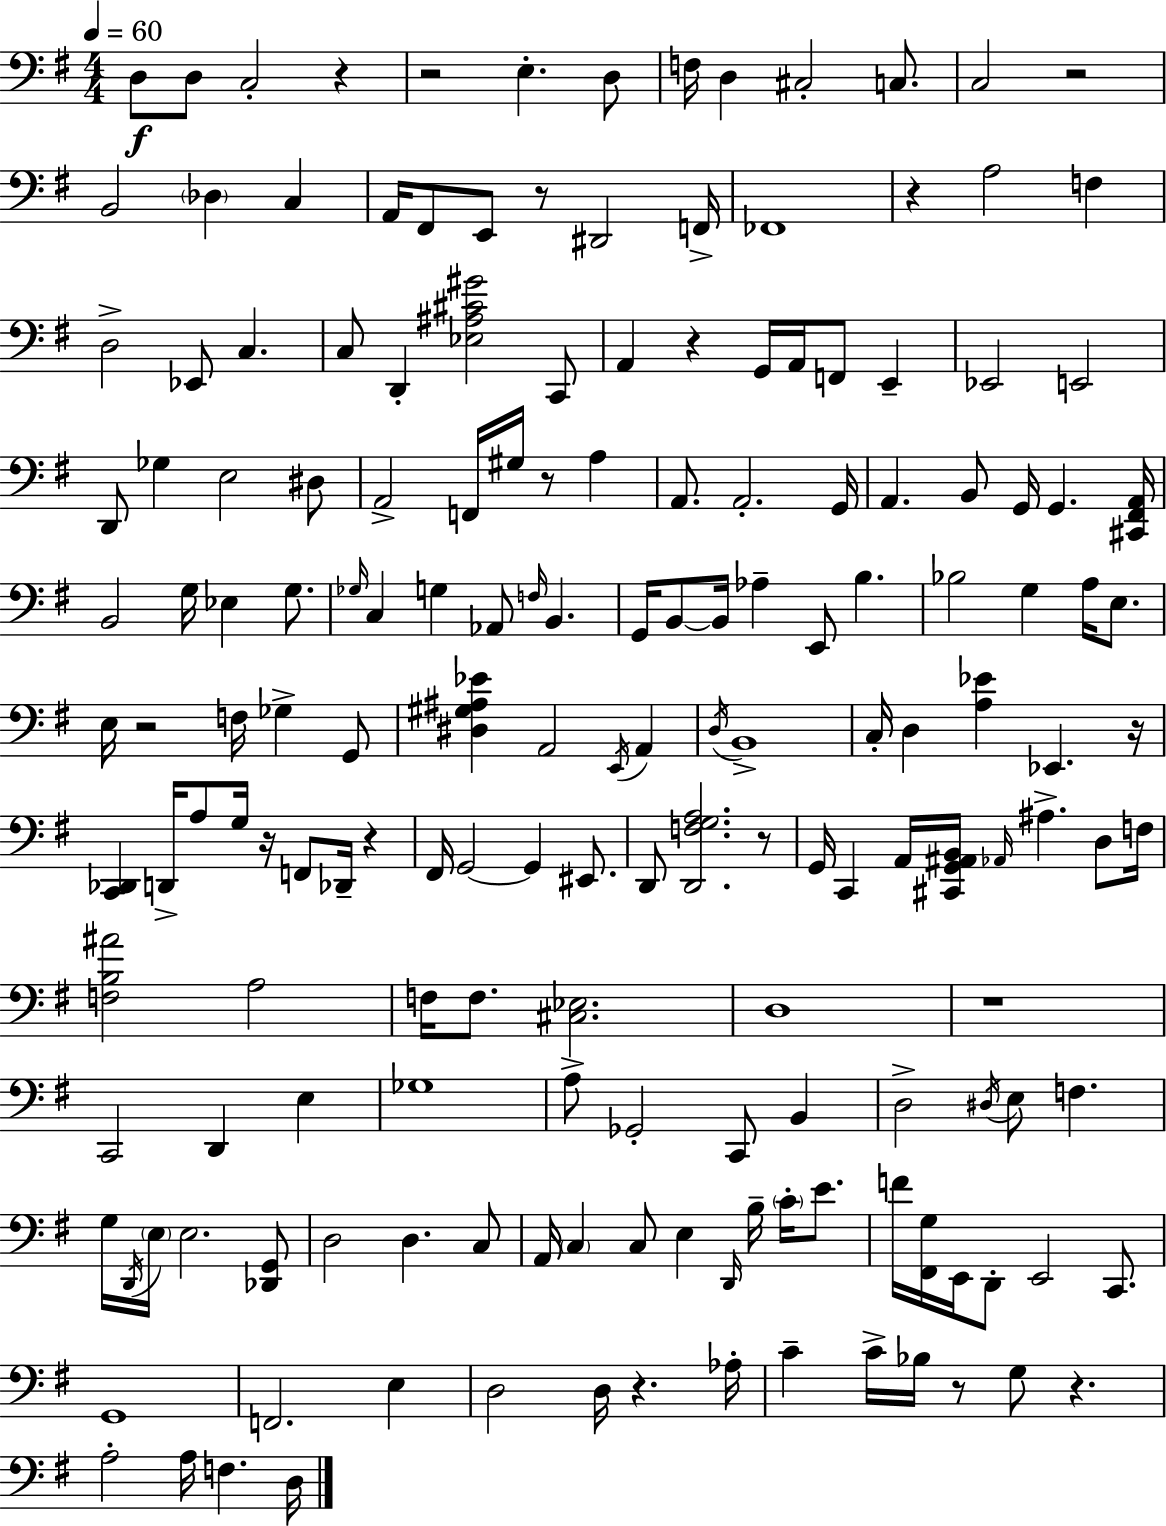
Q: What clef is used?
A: bass